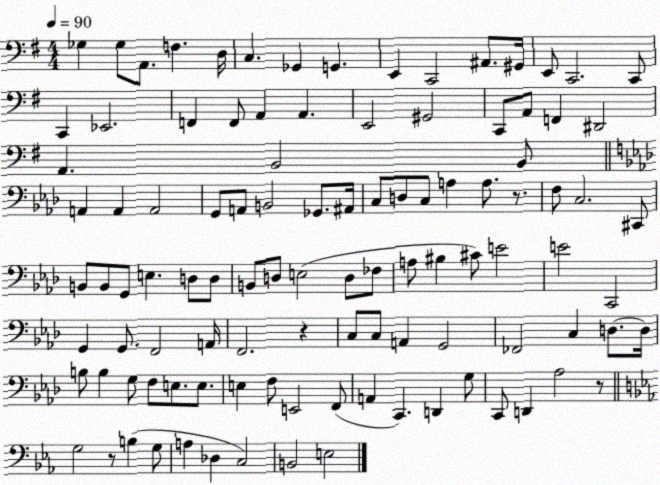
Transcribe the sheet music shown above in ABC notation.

X:1
T:
M:4/4
L:1/8
Q:1/4=90
K:G clef=bass
_G,2 _G, A,,3/2 =F,3 D,/2 | C,3 _G,,2 =G,,3 | E,,2 C,,4 ^A,,3/2 ^G,,/2 | E,, C,,6 C,, |
C,,2 _E,,6 | =F,,2 =F,, A,,2 A,,3 | E,,4 ^G,,4 | C,, A,, =F,,2 ^D,,4 |
A,,3 B,,4 B,, ||
K:Fm clef=bass
=A,,2 =A,,2 =A,,4 | G,, =A,, =B,,4 _G,,3/2 ^A,,/2 | C, =D, C, =A,2 =A,3/2 z3/2 | F, C,6 ^C,, |
=B,, =B,, G,, =E,3 =D, =D, | =B,, =D, (=E,4 =D, _F, | =A, ^B,2 ^C) =E4 | =E4 C,,4 |
G,,2 G,,3/2 F,,4 =A,,/2 | F,,6 z2 | C, C, =A,,2 G,,4 | _F,,4 C,2 =D,3/2- =D,/2 |
=B, =B,2 G, F, =E,3/2 =E,3/2 | =E,2 F, =E,,4 (F,, | =A,,2 C,,3) =D,,2 G, | C,, =D,,2 A,4 z ||
K:Eb clef=bass
G,4 z (=B,2 G, | =A,2 _D,2 C,4) | =B,,4 =E,4 |]